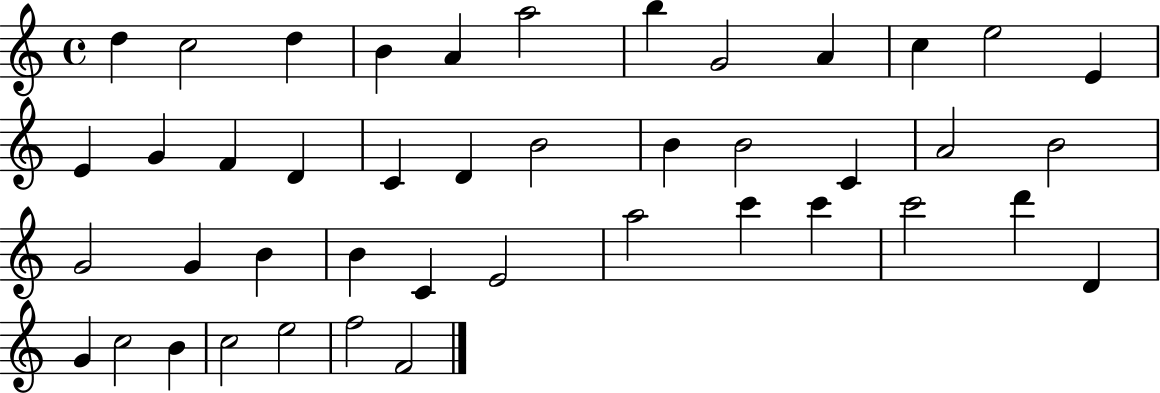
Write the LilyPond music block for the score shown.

{
  \clef treble
  \time 4/4
  \defaultTimeSignature
  \key c \major
  d''4 c''2 d''4 | b'4 a'4 a''2 | b''4 g'2 a'4 | c''4 e''2 e'4 | \break e'4 g'4 f'4 d'4 | c'4 d'4 b'2 | b'4 b'2 c'4 | a'2 b'2 | \break g'2 g'4 b'4 | b'4 c'4 e'2 | a''2 c'''4 c'''4 | c'''2 d'''4 d'4 | \break g'4 c''2 b'4 | c''2 e''2 | f''2 f'2 | \bar "|."
}